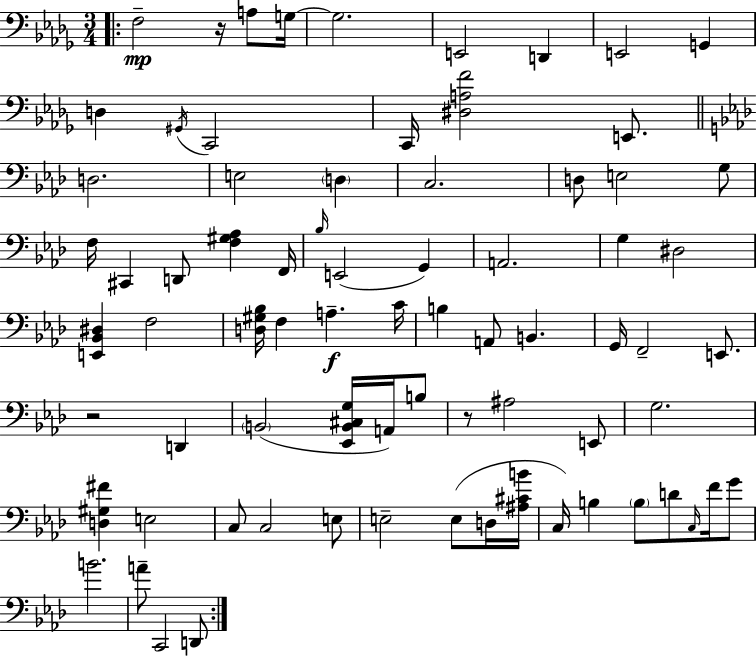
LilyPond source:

{
  \clef bass
  \numericTimeSignature
  \time 3/4
  \key bes \minor
  \repeat volta 2 { \bar ".|:" f2--\mp r16 a8 g16~ | g2. | e,2 d,4 | e,2 g,4 | \break d4 \acciaccatura { gis,16 } c,2 | c,16 <dis a f'>2 e,8. | \bar "||" \break \key f \minor d2. | e2 \parenthesize d4 | c2. | d8 e2 g8 | \break f16 cis,4 d,8 <f gis aes>4 f,16 | \grace { bes16 }( e,2 g,4) | a,2. | g4 dis2 | \break <e, bes, dis>4 f2 | <d gis bes>16 f4 a4.--\f c'16 | b4 a,8 b,4. | g,16 f,2-- e,8. | \break r2 d,4 | \parenthesize b,2( <ees, b, cis g>16 a,16) b8 | r8 ais2 e,8 | g2. | \break <d gis fis'>4 e2 | c8 c2 e8 | e2-- e8( d16 <ais cis' b'>16 | c16) b4 \parenthesize b8 d'8 \grace { c16 } f'16 g'8 | \break b'2. | a'8-- c,2 d,8 | }
}